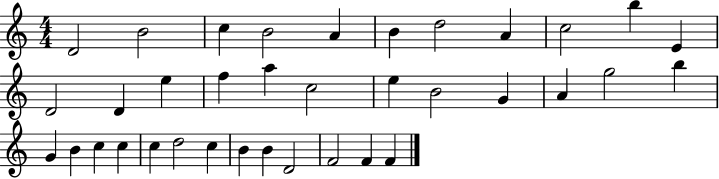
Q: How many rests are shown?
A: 0